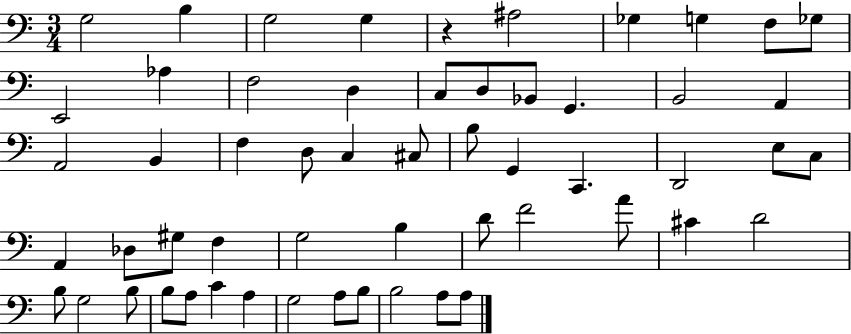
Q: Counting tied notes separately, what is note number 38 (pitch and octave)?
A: D4